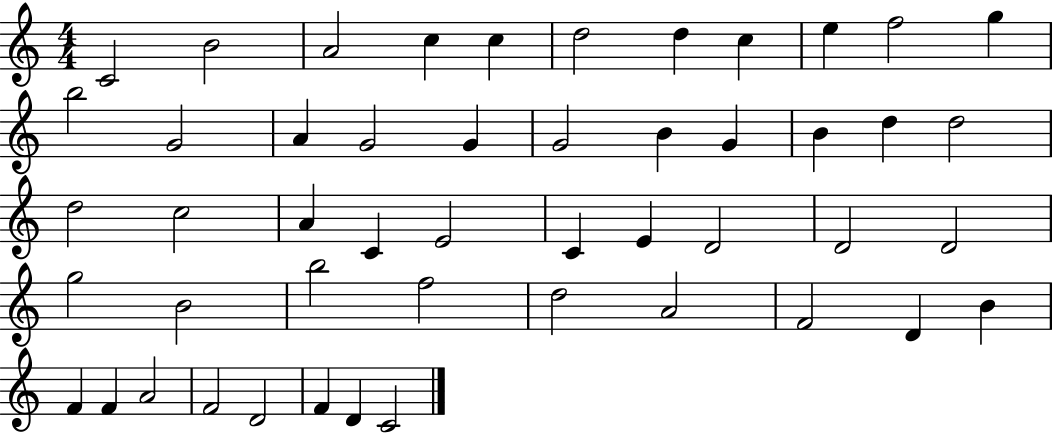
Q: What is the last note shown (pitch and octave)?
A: C4